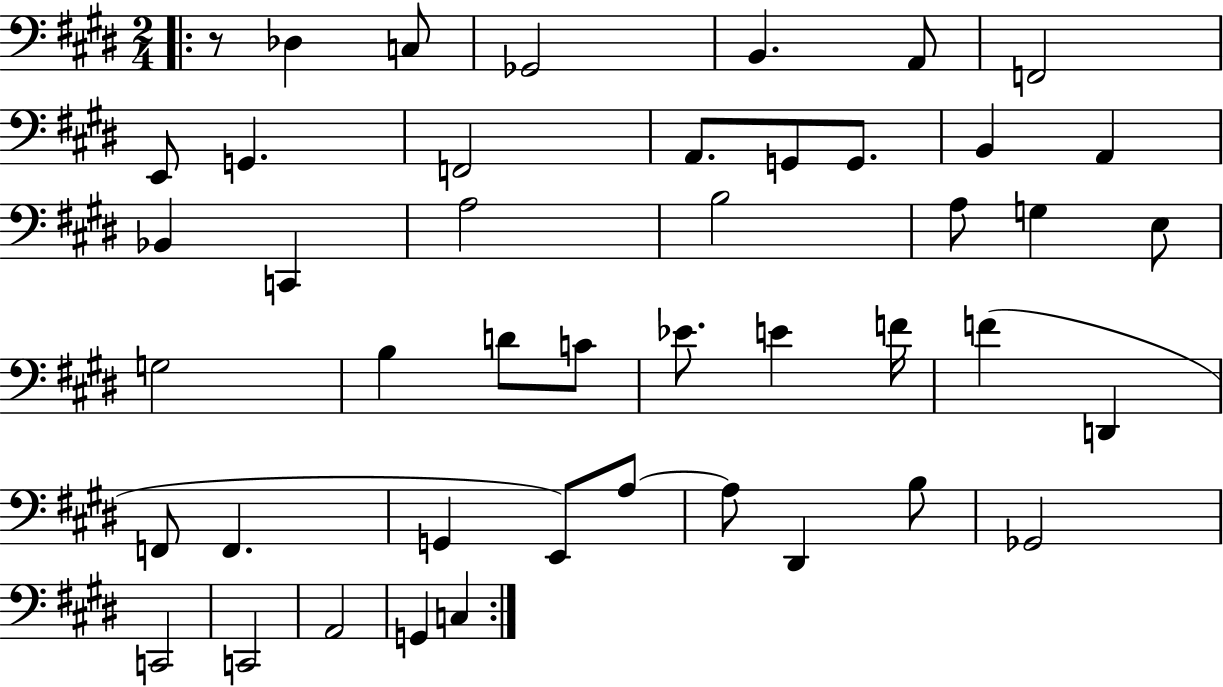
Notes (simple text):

R/e Db3/q C3/e Gb2/h B2/q. A2/e F2/h E2/e G2/q. F2/h A2/e. G2/e G2/e. B2/q A2/q Bb2/q C2/q A3/h B3/h A3/e G3/q E3/e G3/h B3/q D4/e C4/e Eb4/e. E4/q F4/s F4/q D2/q F2/e F2/q. G2/q E2/e A3/e A3/e D#2/q B3/e Gb2/h C2/h C2/h A2/h G2/q C3/q